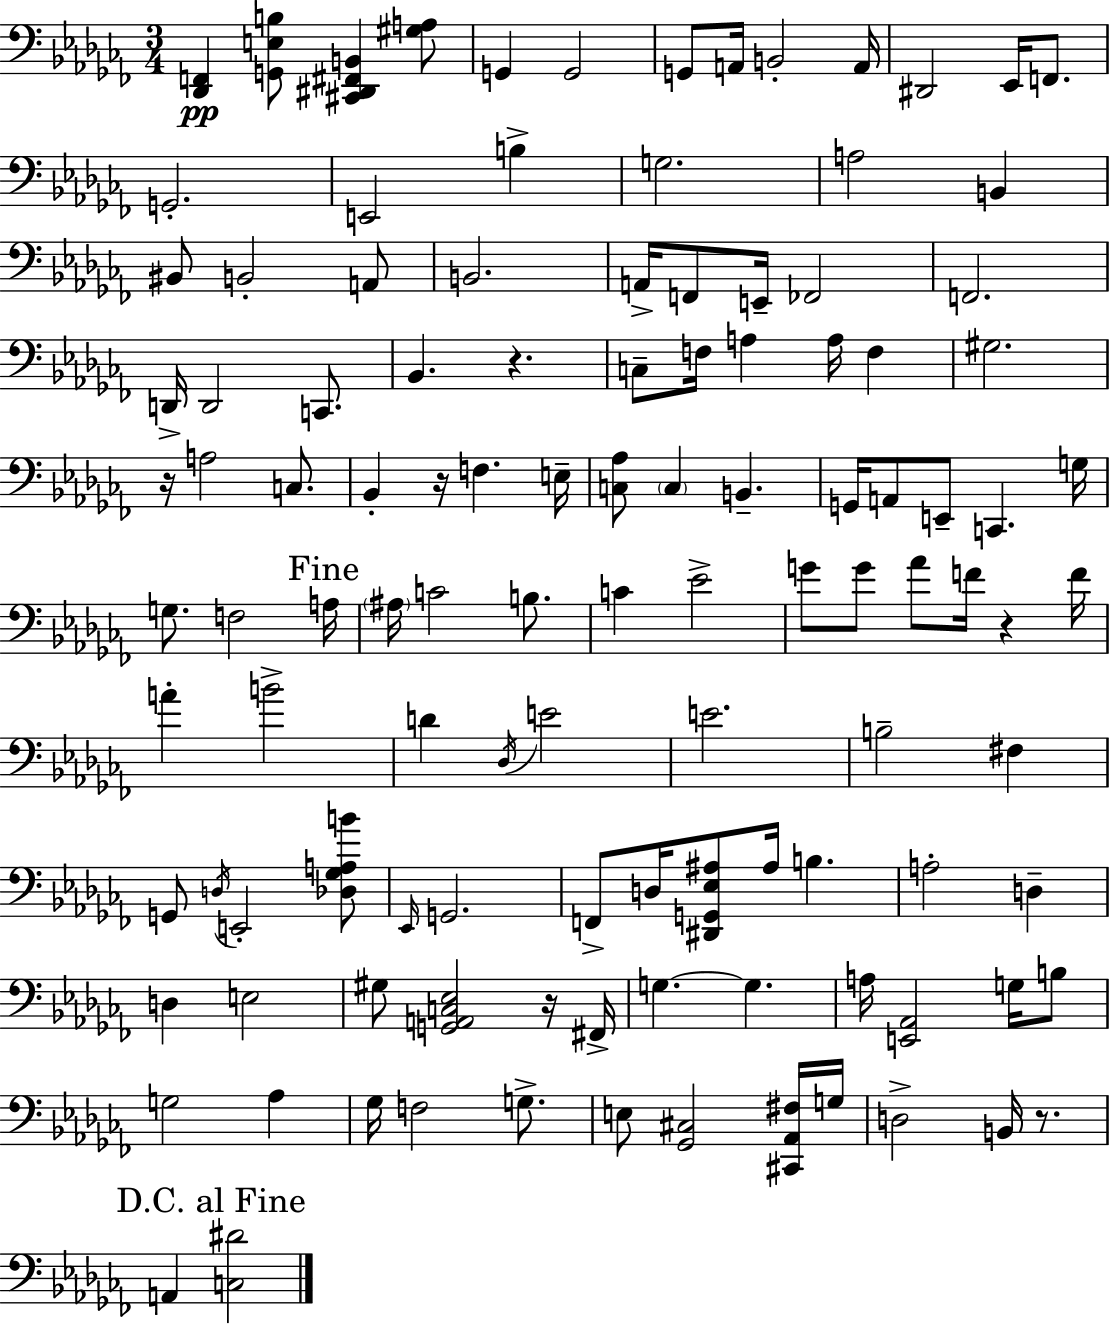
[Db2,F2]/q [G2,E3,B3]/e [C#2,D#2,F#2,B2]/q [G#3,A3]/e G2/q G2/h G2/e A2/s B2/h A2/s D#2/h Eb2/s F2/e. G2/h. E2/h B3/q G3/h. A3/h B2/q B#2/e B2/h A2/e B2/h. A2/s F2/e E2/s Fb2/h F2/h. D2/s D2/h C2/e. Bb2/q. R/q. C3/e F3/s A3/q A3/s F3/q G#3/h. R/s A3/h C3/e. Bb2/q R/s F3/q. E3/s [C3,Ab3]/e C3/q B2/q. G2/s A2/e E2/e C2/q. G3/s G3/e. F3/h A3/s A#3/s C4/h B3/e. C4/q Eb4/h G4/e G4/e Ab4/e F4/s R/q F4/s A4/q B4/h D4/q {Db3/s} E4/h E4/h. B3/h F#3/q G2/e {D3/s} E2/h [Db3,Gb3,A3,B4]/e {Eb2/s} G2/h. F2/e D3/s [D#2,G2,Eb3,A#3]/e A#3/s B3/q. A3/h D3/q D3/q E3/h G#3/e [G2,A2,C3,Eb3]/h R/s F#2/s G3/q. G3/q. A3/s [E2,Ab2]/h G3/s B3/e G3/h Ab3/q Gb3/s F3/h G3/e. E3/e [Gb2,C#3]/h [C#2,Ab2,F#3]/s G3/s D3/h B2/s R/e. A2/q [C3,D#4]/h